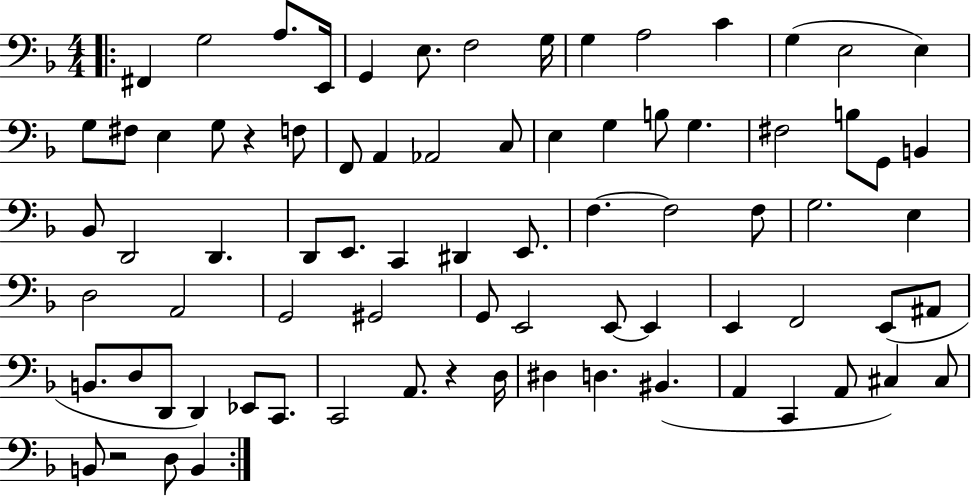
F#2/q G3/h A3/e. E2/s G2/q E3/e. F3/h G3/s G3/q A3/h C4/q G3/q E3/h E3/q G3/e F#3/e E3/q G3/e R/q F3/e F2/e A2/q Ab2/h C3/e E3/q G3/q B3/e G3/q. F#3/h B3/e G2/e B2/q Bb2/e D2/h D2/q. D2/e E2/e. C2/q D#2/q E2/e. F3/q. F3/h F3/e G3/h. E3/q D3/h A2/h G2/h G#2/h G2/e E2/h E2/e E2/q E2/q F2/h E2/e A#2/e B2/e. D3/e D2/e D2/q Eb2/e C2/e. C2/h A2/e. R/q D3/s D#3/q D3/q. B#2/q. A2/q C2/q A2/e C#3/q C#3/e B2/e R/h D3/e B2/q